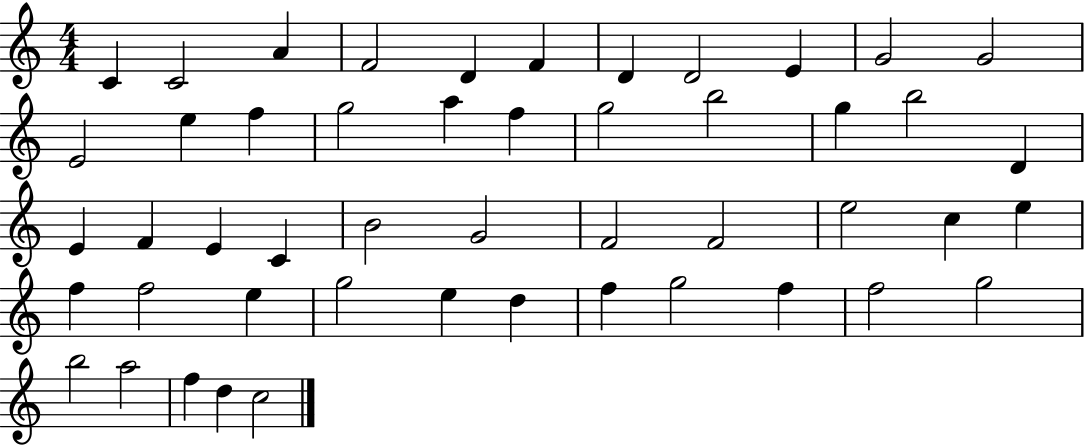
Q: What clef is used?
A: treble